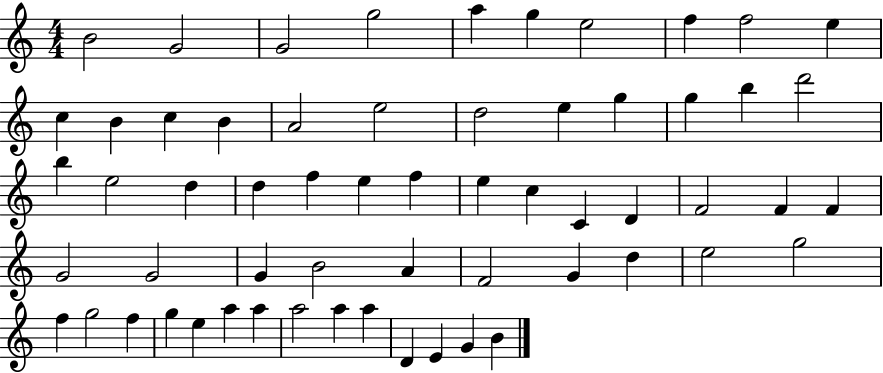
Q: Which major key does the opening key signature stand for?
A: C major